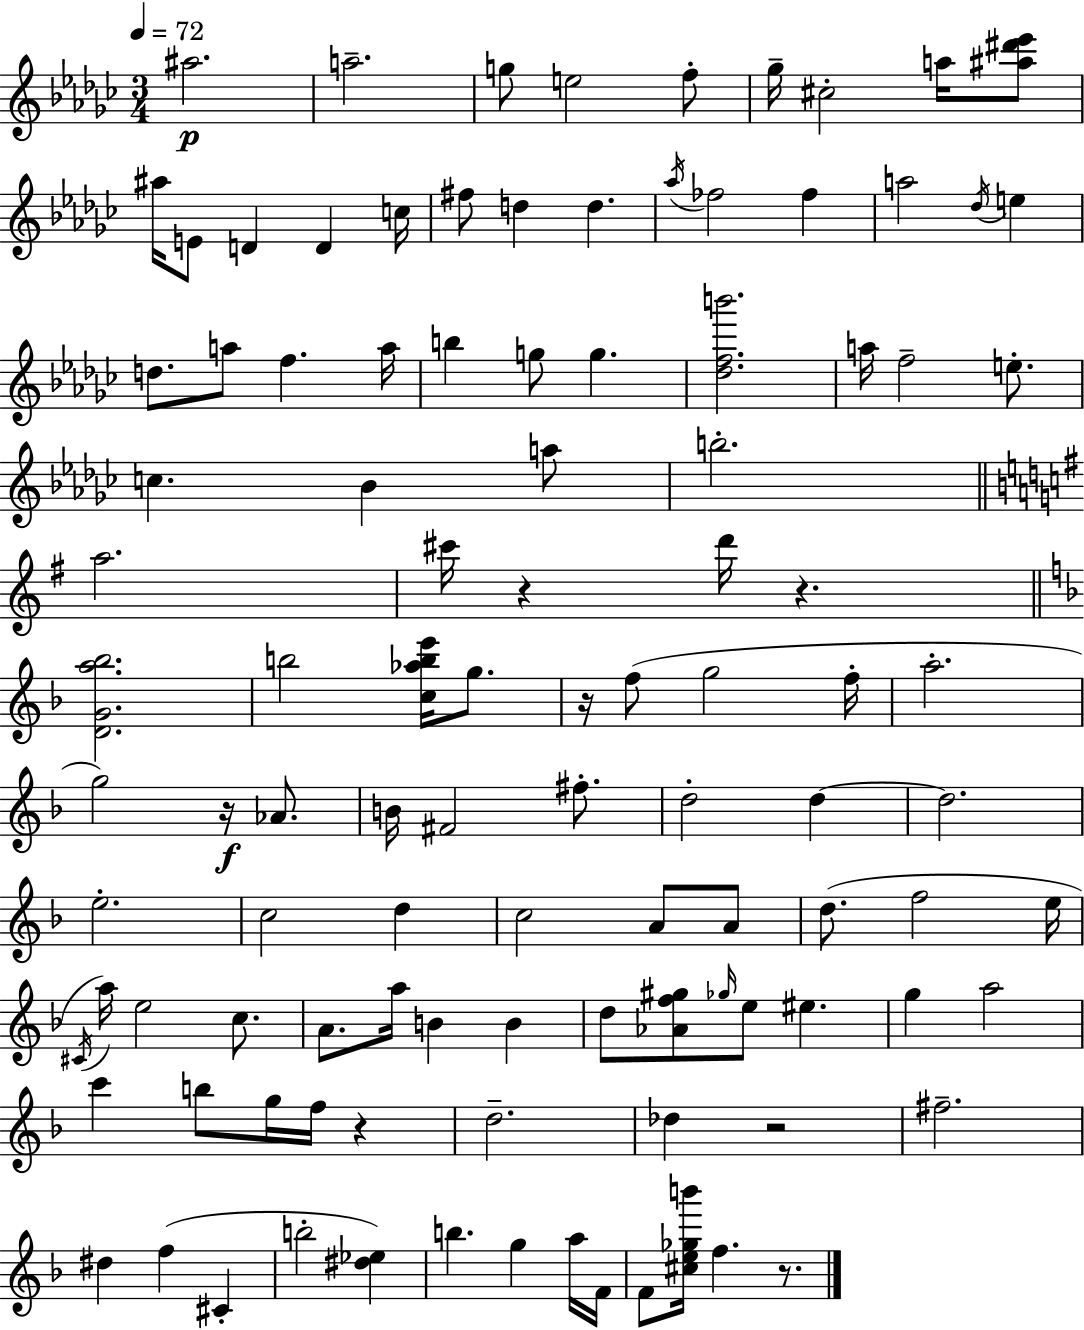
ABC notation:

X:1
T:
M:3/4
L:1/8
Q:1/4=72
K:Ebm
!p!^a6 | !tenuto!=a6 | =g =e4 .f | !tenuto!g/2 .^c4 =a/2 [^a^d'e'] |
^a/2 =E =D2 =D2 =c/2 | ^f =d2 =d3 | {/a/2} _f4 _f2 | =a4 {/d/2} =e2 |
=d3/2 =a f3 =a/2 | =b2 =g =g3 | [df=b']6 | =a/2 !tenuto!f4 .=e3/2 |
=c3 B2 =a | .=b6 ||
K:Em
a6 | ^c'/2 z2 d'/2 z3 ||
K:F
[DGab]6 | =b4 [c_a=be']/2 g3/2 | z/2 (f g4 .f/2 | .a6 |
g4) !f!z/2 _A3/2 | =B/2 ^F4 .^f3/2 | .d4 d2- | d6 |
.e6 | c4 d2 | c4 A A | (d3/2 f4 e/2 |
{/^C/2} a/2) e4 =c3/2 | A3/2 a/2 =B2 =B2 | d [_Af^g] {_g/2} e ^e3 | g2 a4 |
c'2 =b g/2 f/2 z2 | !tenuto!d6 | _d2 z4 | !tenuto!^f6 |
^d2 (f2 .^C2 | .=b4 [^d_e]2) | =b3 g2 a/2 F/2 | F [^ce_g=b']/2 f3 z3/2 |]